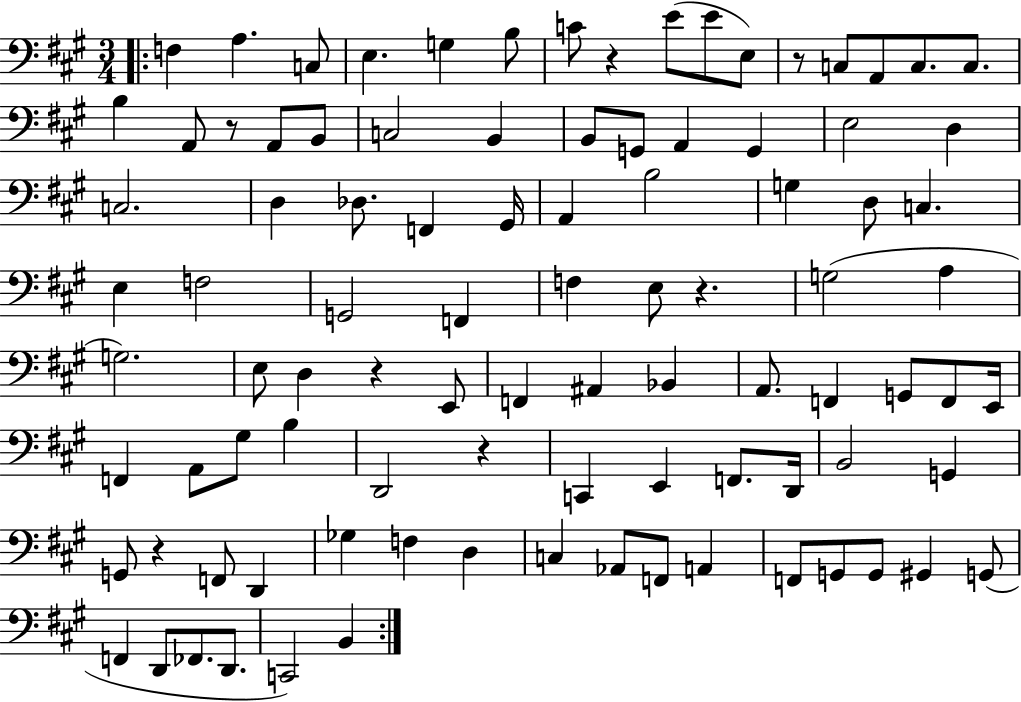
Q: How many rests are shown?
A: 7